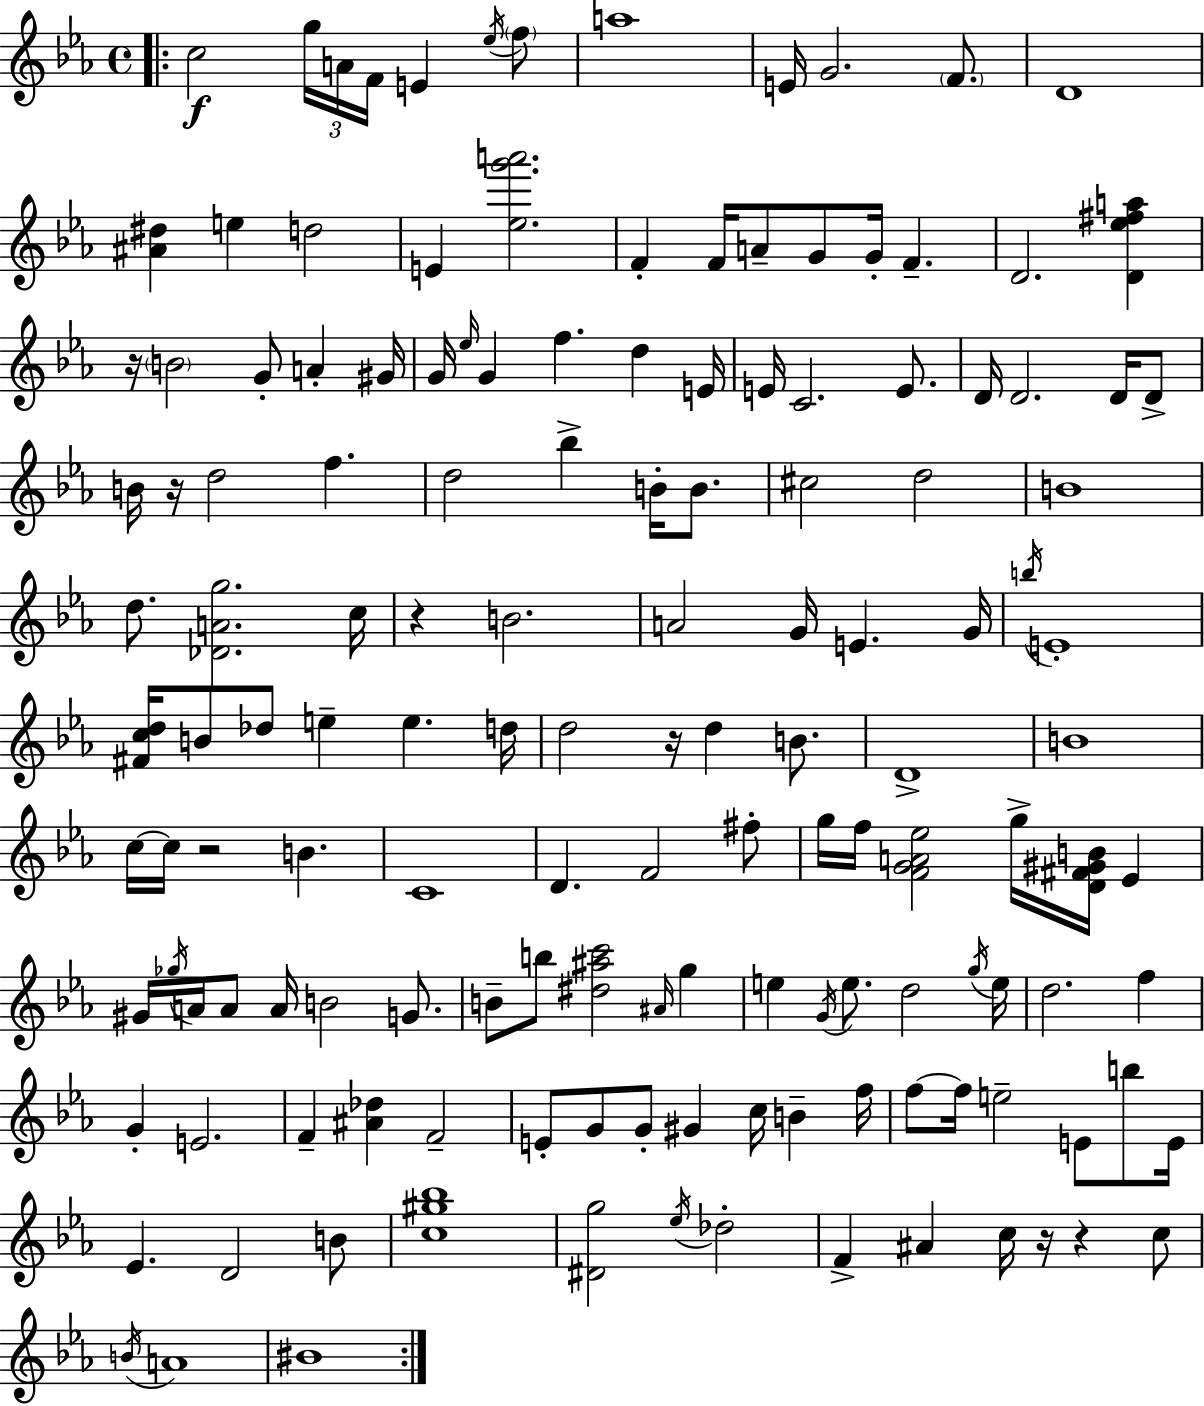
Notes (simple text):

C5/h 3(G5/s A4/s F4/s) E4/q {Eb5/s} F5/e A5/w E4/s G4/h. F4/e. D4/w [A#4,D#5]/q E5/q D5/h E4/q [Eb5,G6,A6]/h. F4/q F4/s A4/e G4/e G4/s F4/q. D4/h. [D4,Eb5,F#5,A5]/q R/s B4/h G4/e A4/q G#4/s G4/s {Eb5/s} G4/q F5/q. D5/q E4/s E4/s C4/h. E4/e. D4/s D4/h. D4/s D4/e B4/s R/s D5/h F5/q. D5/h Bb5/q B4/s B4/e. C#5/h D5/h B4/w D5/e. [Db4,A4,G5]/h. C5/s R/q B4/h. A4/h G4/s E4/q. G4/s {B5/s} E4/w [F#4,C5,D5]/s B4/e Db5/e E5/q E5/q. D5/s D5/h R/s D5/q B4/e. D4/w B4/w C5/s C5/s R/h B4/q. C4/w D4/q. F4/h F#5/e G5/s F5/s [F4,G4,A4,Eb5]/h G5/s [D4,F#4,G#4,B4]/s Eb4/q G#4/s {Gb5/s} A4/s A4/e A4/s B4/h G4/e. B4/e B5/e [D#5,A#5,C6]/h {A#4/s} G5/q E5/q {G4/s} E5/e. D5/h {G5/s} E5/s D5/h. F5/q G4/q E4/h. F4/q [A#4,Db5]/q F4/h E4/e G4/e G4/e G#4/q C5/s B4/q F5/s F5/e F5/s E5/h E4/e B5/e E4/s Eb4/q. D4/h B4/e [C5,G#5,Bb5]/w [D#4,G5]/h {Eb5/s} Db5/h F4/q A#4/q C5/s R/s R/q C5/e {B4/s} A4/w B#4/w